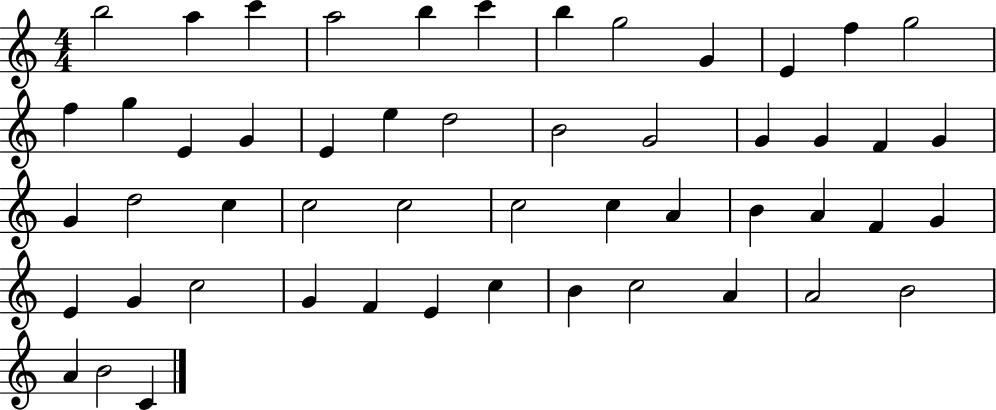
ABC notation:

X:1
T:
M:4/4
L:1/8
K:C
b4 a2 c'2 | a4 b2 c'2 | b2 g4 G2 | E2 f2 g4 |
f2 g2 E2 G2 | E2 e2 d4 | B4 G4 | G2 G2 F2 G2 |
G2 d4 c2 | c4 c4 | c4 c2 A2 | B2 A2 F2 G2 |
E2 G2 c4 | G2 F2 E2 c2 | B2 c4 A2 | A4 B4 |
A2 B4 C2 |]